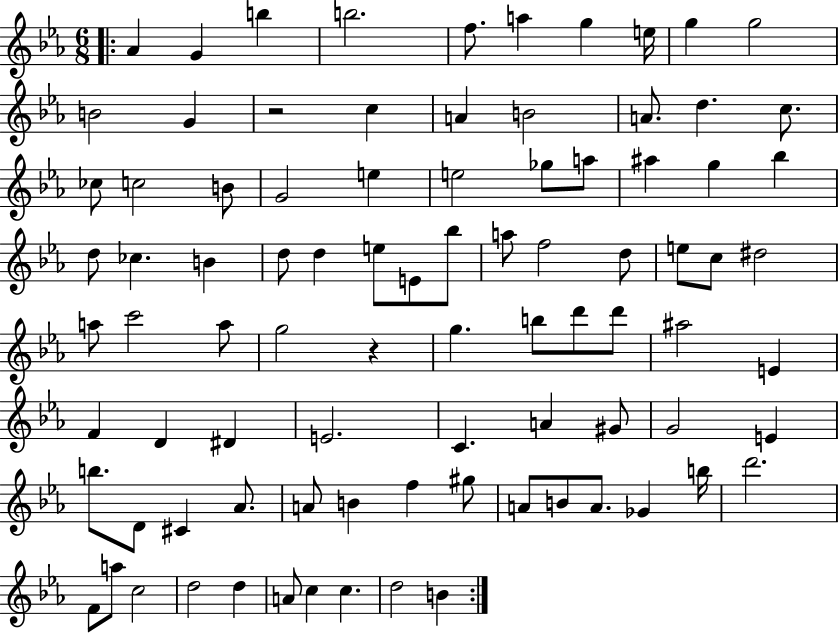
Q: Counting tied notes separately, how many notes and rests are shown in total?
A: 88